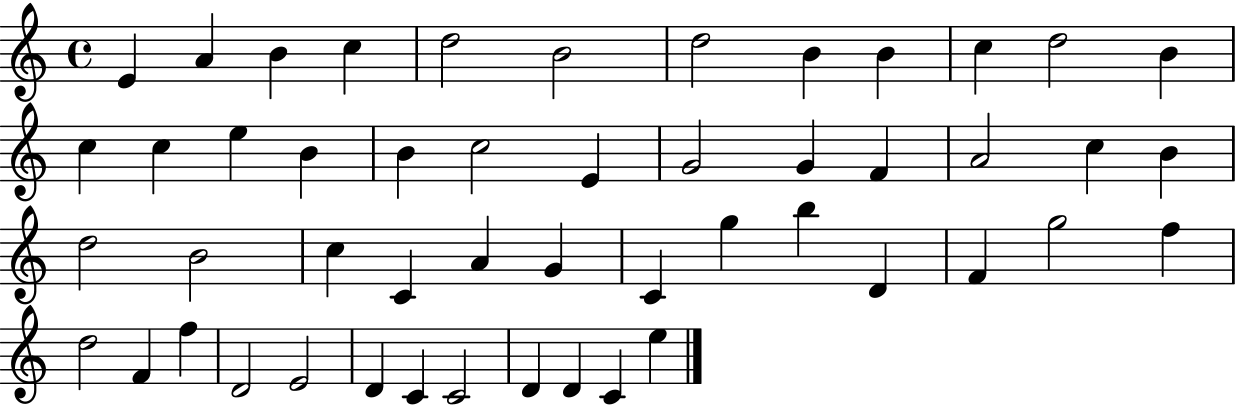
E4/q A4/q B4/q C5/q D5/h B4/h D5/h B4/q B4/q C5/q D5/h B4/q C5/q C5/q E5/q B4/q B4/q C5/h E4/q G4/h G4/q F4/q A4/h C5/q B4/q D5/h B4/h C5/q C4/q A4/q G4/q C4/q G5/q B5/q D4/q F4/q G5/h F5/q D5/h F4/q F5/q D4/h E4/h D4/q C4/q C4/h D4/q D4/q C4/q E5/q